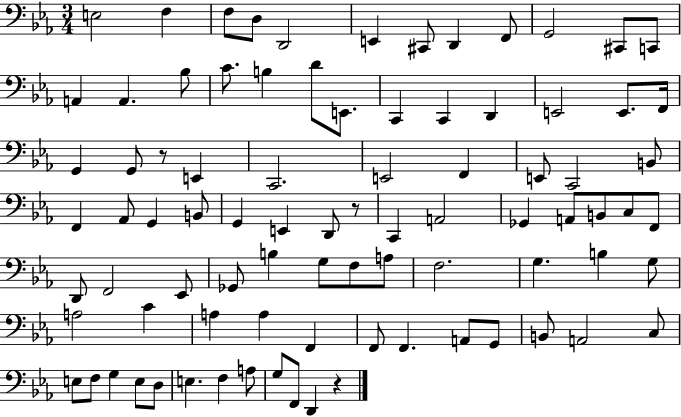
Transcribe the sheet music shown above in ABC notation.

X:1
T:
M:3/4
L:1/8
K:Eb clef=bass
=E,4 F,2 | F, D, D,,4 | =E,,2 ^C,, D,,2 F,, | G,,4 ^C,, =C,, |
=A,,2 =A,,3 B, | C3/2 =B,2 D =E,,3/2 | C,,2 C,,2 D,,2 | =E,,4 =E,,3/2 F,,/2 |
G,,2 G,, z =E,,2 | C,,6 | =E,,4 F,,2 | =E,, C,,4 =B,, |
F,,2 A,, G,,2 =B,, | G,,2 =E,,2 D,, z | C,,2 =A,,4 | _G,,2 =A,, =B,, C, F,, |
D,, F,,4 E,, | _G,, =B,2 =G, F, =A, | F,6 | G,3 =B,2 G, |
=A,4 C2 | =A,2 =A,2 F,,2 | F,, F,,3 =A,, G,, | =B,, =A,,4 C, |
=E, F, G,2 =E, D, | =E,3 F,2 =A, | G, F,, D,,2 z2 |]